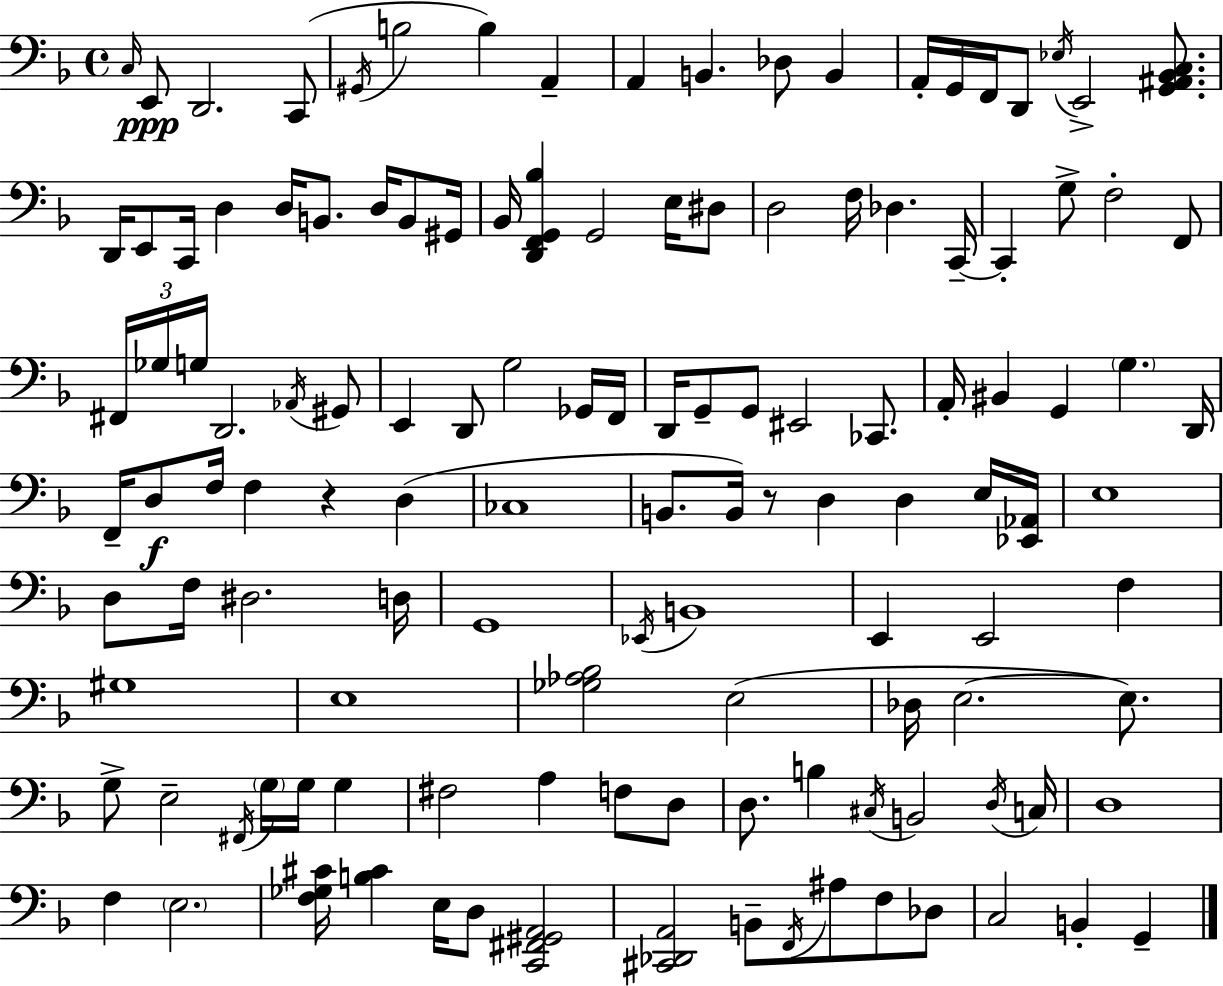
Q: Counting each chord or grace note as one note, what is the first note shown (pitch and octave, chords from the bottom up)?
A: C3